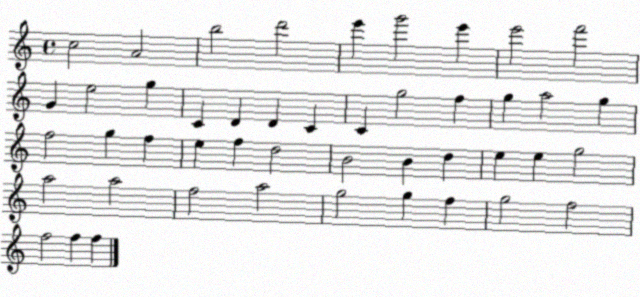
X:1
T:
M:C
L:1/8
K:C
c4 A4 | b4 d'4 | e'2 g'4 e'2 | e'4 f'4 |
G2 e4 g2 | C2 D2 D2 C2 | C2 g4 f2 | g2 a4 g2 |
f4 g2 f2 | e2 f2 d4 | B4 B2 d2 | e2 e2 g4 |
a4 a4 | f4 a4 | g4 g2 f2 | g4 f4 |
f4 f2 f2 |]